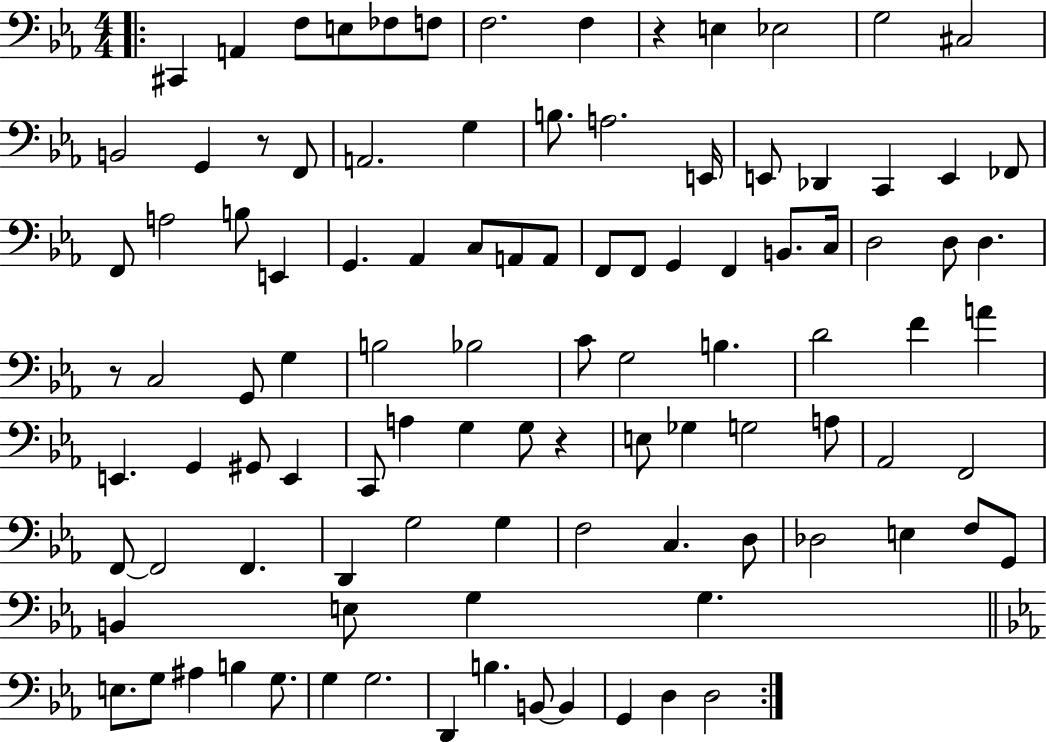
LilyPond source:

{
  \clef bass
  \numericTimeSignature
  \time 4/4
  \key ees \major
  \repeat volta 2 { \bar ".|:" cis,4 a,4 f8 e8 fes8 f8 | f2. f4 | r4 e4 ees2 | g2 cis2 | \break b,2 g,4 r8 f,8 | a,2. g4 | b8. a2. e,16 | e,8 des,4 c,4 e,4 fes,8 | \break f,8 a2 b8 e,4 | g,4. aes,4 c8 a,8 a,8 | f,8 f,8 g,4 f,4 b,8. c16 | d2 d8 d4. | \break r8 c2 g,8 g4 | b2 bes2 | c'8 g2 b4. | d'2 f'4 a'4 | \break e,4. g,4 gis,8 e,4 | c,8 a4 g4 g8 r4 | e8 ges4 g2 a8 | aes,2 f,2 | \break f,8~ f,2 f,4. | d,4 g2 g4 | f2 c4. d8 | des2 e4 f8 g,8 | \break b,4 e8 g4 g4. | \bar "||" \break \key c \minor e8. g8 ais4 b4 g8. | g4 g2. | d,4 b4. b,8~ b,4 | g,4 d4 d2 | \break }
}